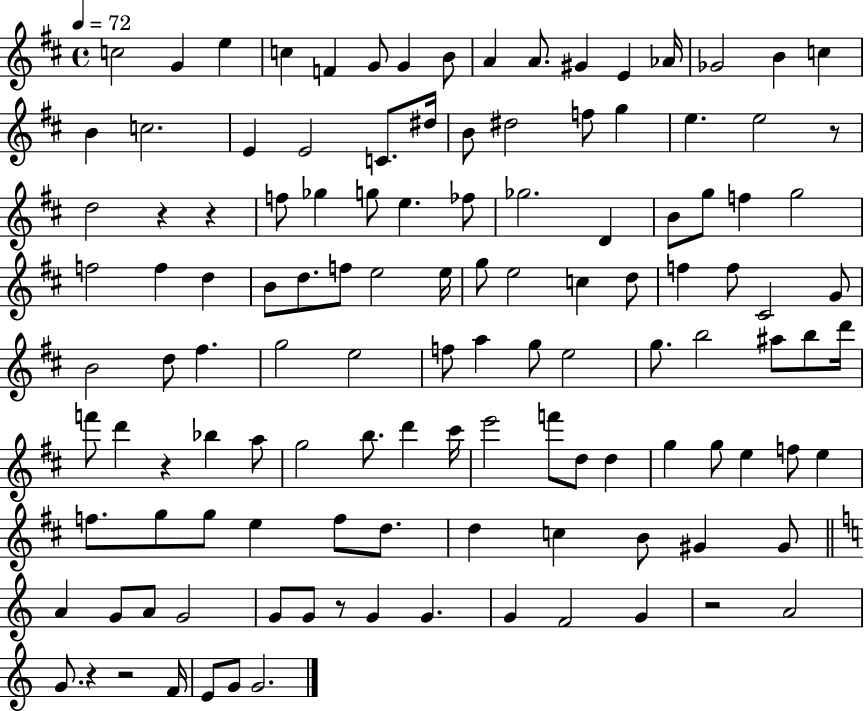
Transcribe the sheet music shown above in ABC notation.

X:1
T:
M:C
L:1/8
Q:1/4=72
K:D
=c4 G2 e2 | =c2 =F2 G G2 B | A2 A3/2 ^G2 E2 _A/2 | _G4 B2 =c2 |
B2 =c6 | E2 E4 =C3/2 ^d/2 | B ^d4 =f g2 | e3 e4 z |
d4 z2 z2 | =f _g2 =g e3 _f | _g6 D2 | B g =f2 g4 |
=f4 =f2 d2 | B d3/2 =f e4 e/2 | g e4 =c2 d | =f2 =f C4 G |
B4 d f3 | g4 e4 | =f a2 g e4 | g3/2 b4 ^a b d'/2 |
=f' d'2 z2 _b2 a | g4 b3/2 d'2 c'/2 | e'4 =f' d d2 | g2 g e2 =f e2 |
=f3/2 g g e2 =f d3/2 | d2 =c2 B ^G2 ^G ||
K:C
A2 G A G4 | G G z G2 G3 | G2 F4 G2 | z4 A4 |
G3/2 z2 z4 F/2 | E G G6 |]